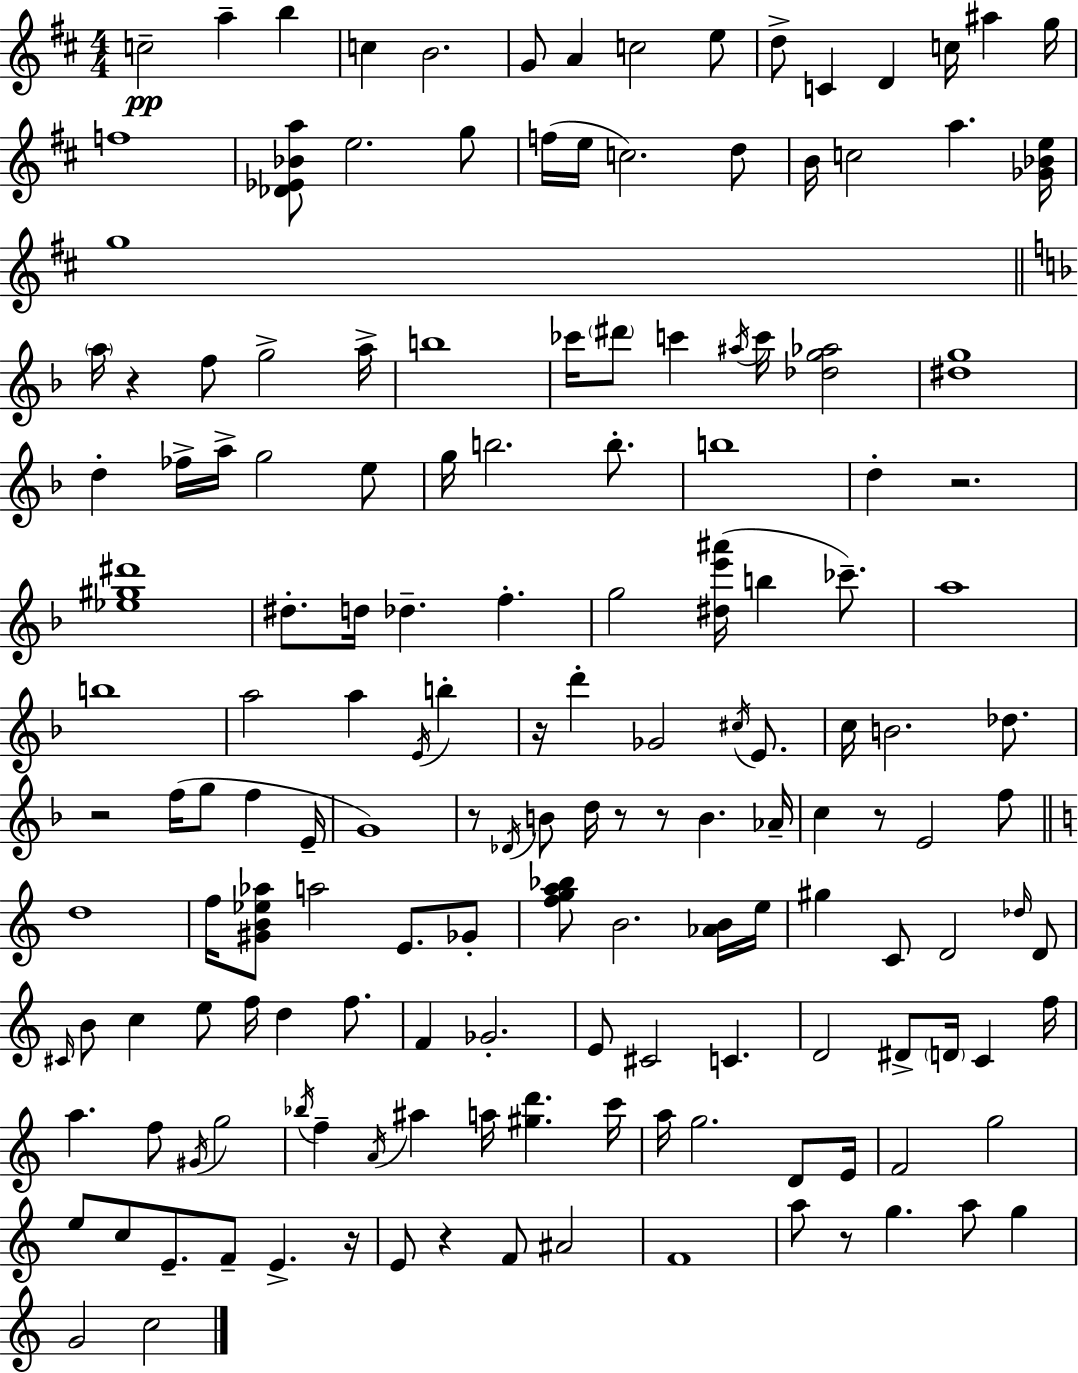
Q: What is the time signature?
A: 4/4